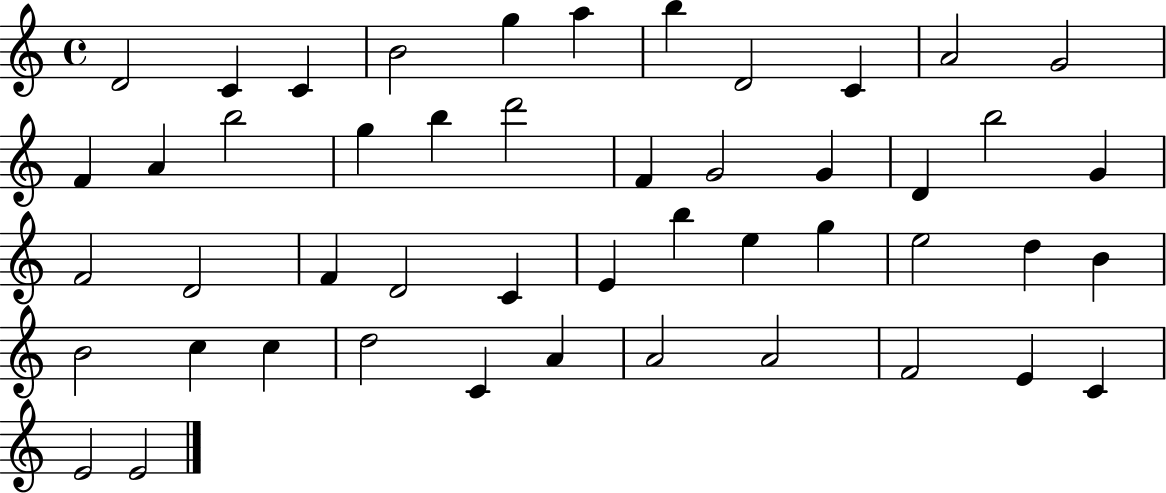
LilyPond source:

{
  \clef treble
  \time 4/4
  \defaultTimeSignature
  \key c \major
  d'2 c'4 c'4 | b'2 g''4 a''4 | b''4 d'2 c'4 | a'2 g'2 | \break f'4 a'4 b''2 | g''4 b''4 d'''2 | f'4 g'2 g'4 | d'4 b''2 g'4 | \break f'2 d'2 | f'4 d'2 c'4 | e'4 b''4 e''4 g''4 | e''2 d''4 b'4 | \break b'2 c''4 c''4 | d''2 c'4 a'4 | a'2 a'2 | f'2 e'4 c'4 | \break e'2 e'2 | \bar "|."
}